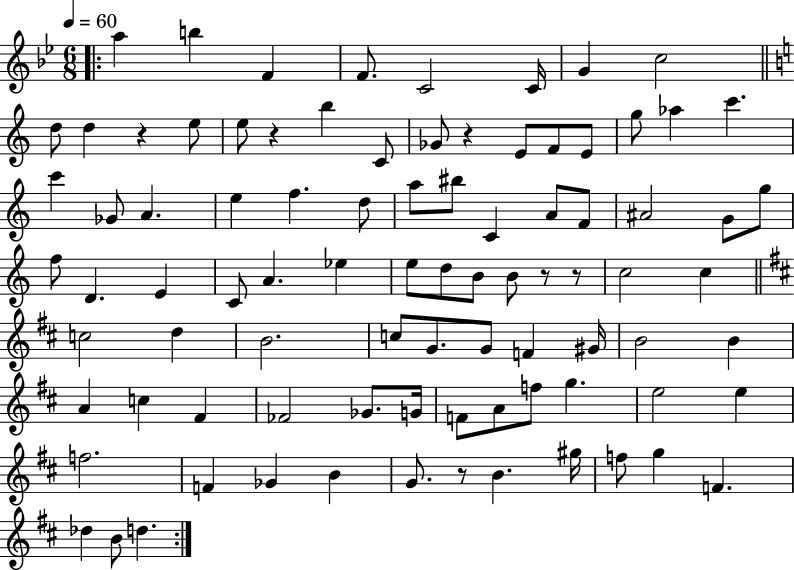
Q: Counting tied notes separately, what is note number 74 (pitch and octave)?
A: G4